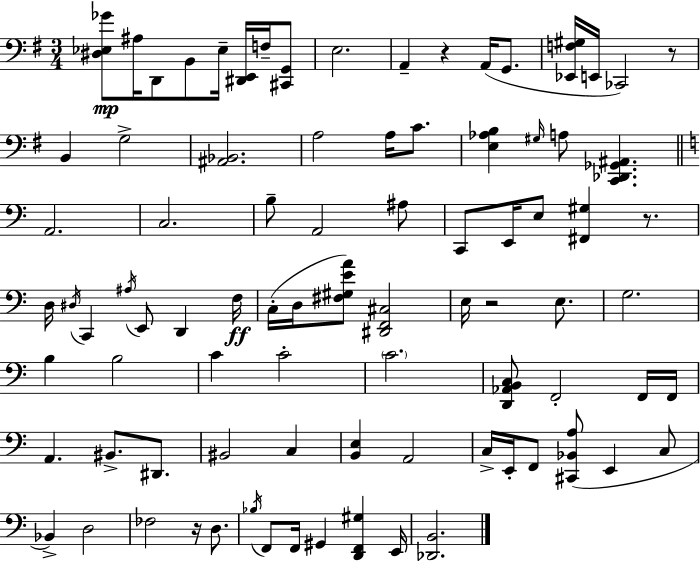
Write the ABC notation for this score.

X:1
T:
M:3/4
L:1/8
K:G clef=bass
!mp![^D,_E,_G] ^A,/2 =D,, B,, !tenuto!_E,/2 [^D,,=E,,]/2 !tenuto!=F,/2 [^C,,=G,,] | E,6 | !tenuto!A,,2 z2 (A,,/2 G,,3/2 | [_E,,=F,^G,]/2 =E,,/2 _C,,4) z |
B,,2 !accent!G,4 | [^A,,_B,,]6 | A,4 A,/2 C3/2 | [E,_A,B,]2 {^G,/2} =A, [C,,_D,,_G,,^A,,]3 ||
K:C clef=bass
A,,6 | C,6 | !tenuto!B, A,,4 ^A, | C,, E,,/2 E, [^F,,^G,]2 z3/2 |
D,/2 {/^D,/2} C,,2 {/^A,/2} E,, =D,,2 !ff!F,/2 | (.C,/2 D,/2 [^F,^G,EA]) [^D,,=F,,^C,]4 | E,/2 z4 E,3/2 | G,6 |
B,2 B,4 | C2 .C4 | C6 | [D,,_A,,B,,C,] .F,,4 F,,/2 F,,/2 |
A,,3 !accent!^B,,3/2 ^D,,3/2 | ^B,,4 C,2 | [B,,E,]2 A,,4 | !accent!C,/2 .E,,/2 F,, ([^C,,_B,,A,] E,,2 =C, |
!accent!_B,,2) D,4 | _F,4 z/2 D,3/2 | {/_B,/2} F,, F,,/2 ^G,,2 [D,,F,,^G,]2 E,,/2 | [_D,,B,,]6 |]